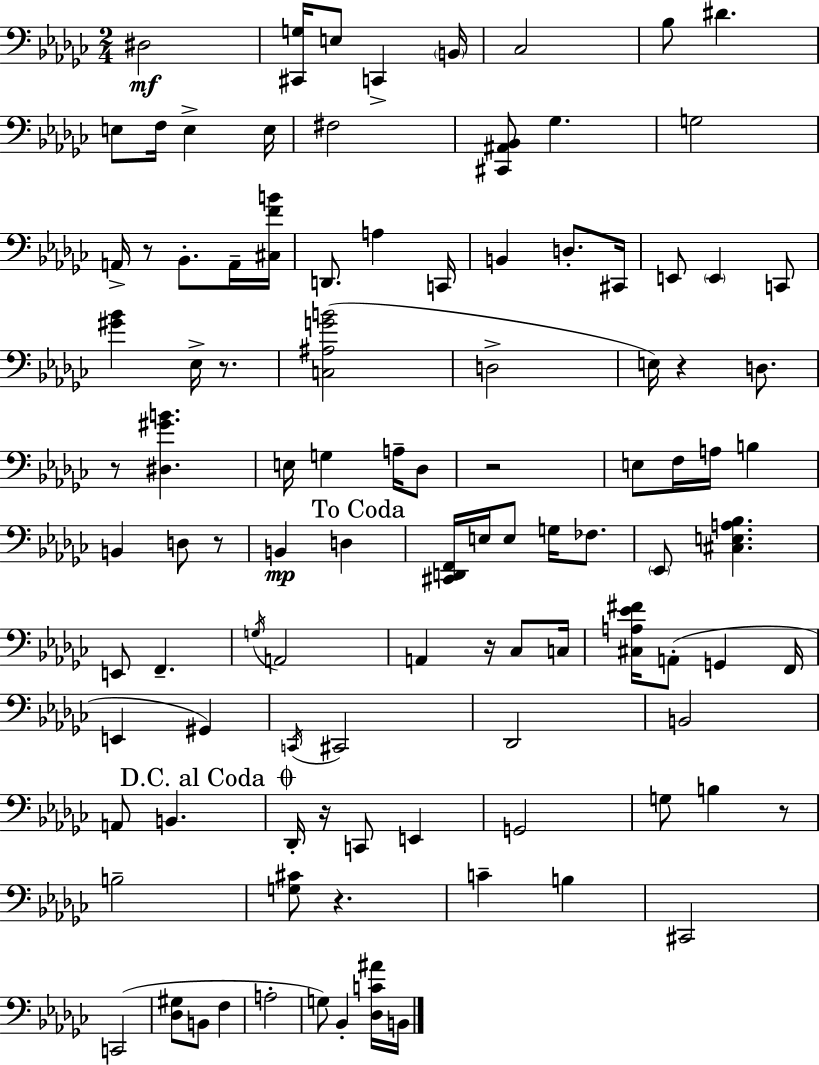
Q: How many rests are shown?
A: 10